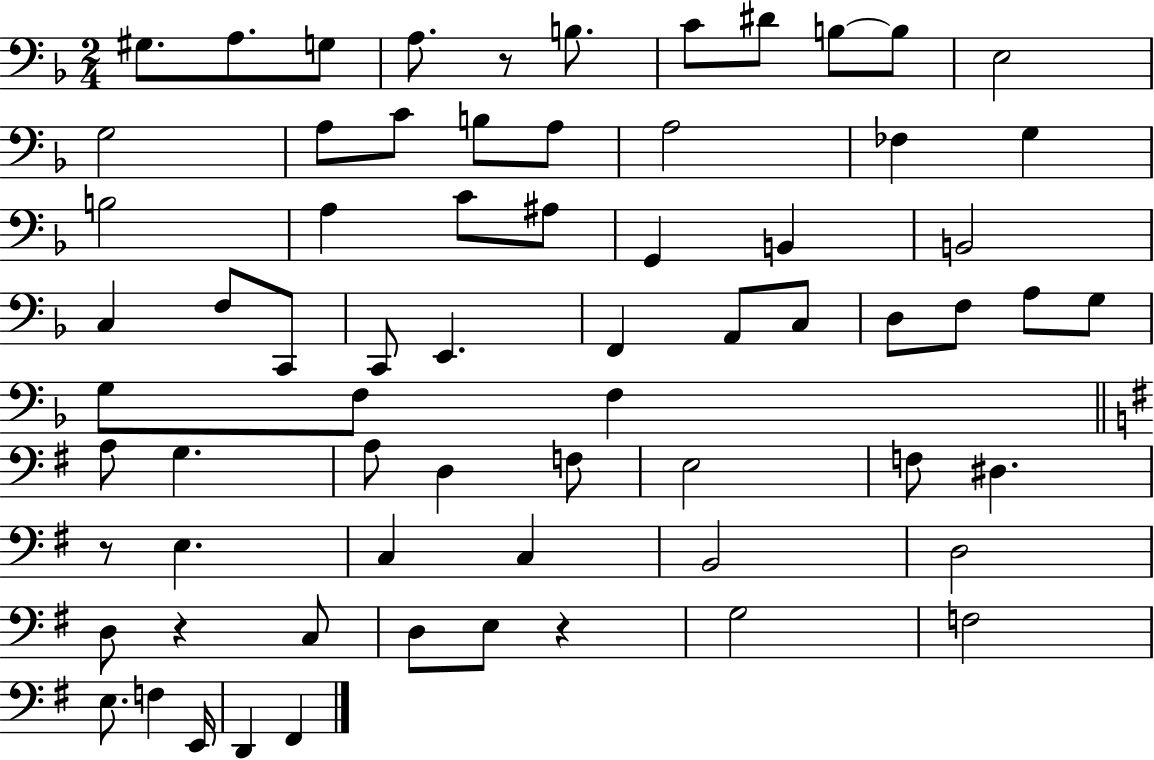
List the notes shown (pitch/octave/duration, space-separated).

G#3/e. A3/e. G3/e A3/e. R/e B3/e. C4/e D#4/e B3/e B3/e E3/h G3/h A3/e C4/e B3/e A3/e A3/h Fb3/q G3/q B3/h A3/q C4/e A#3/e G2/q B2/q B2/h C3/q F3/e C2/e C2/e E2/q. F2/q A2/e C3/e D3/e F3/e A3/e G3/e G3/e F3/e F3/q A3/e G3/q. A3/e D3/q F3/e E3/h F3/e D#3/q. R/e E3/q. C3/q C3/q B2/h D3/h D3/e R/q C3/e D3/e E3/e R/q G3/h F3/h E3/e. F3/q E2/s D2/q F#2/q